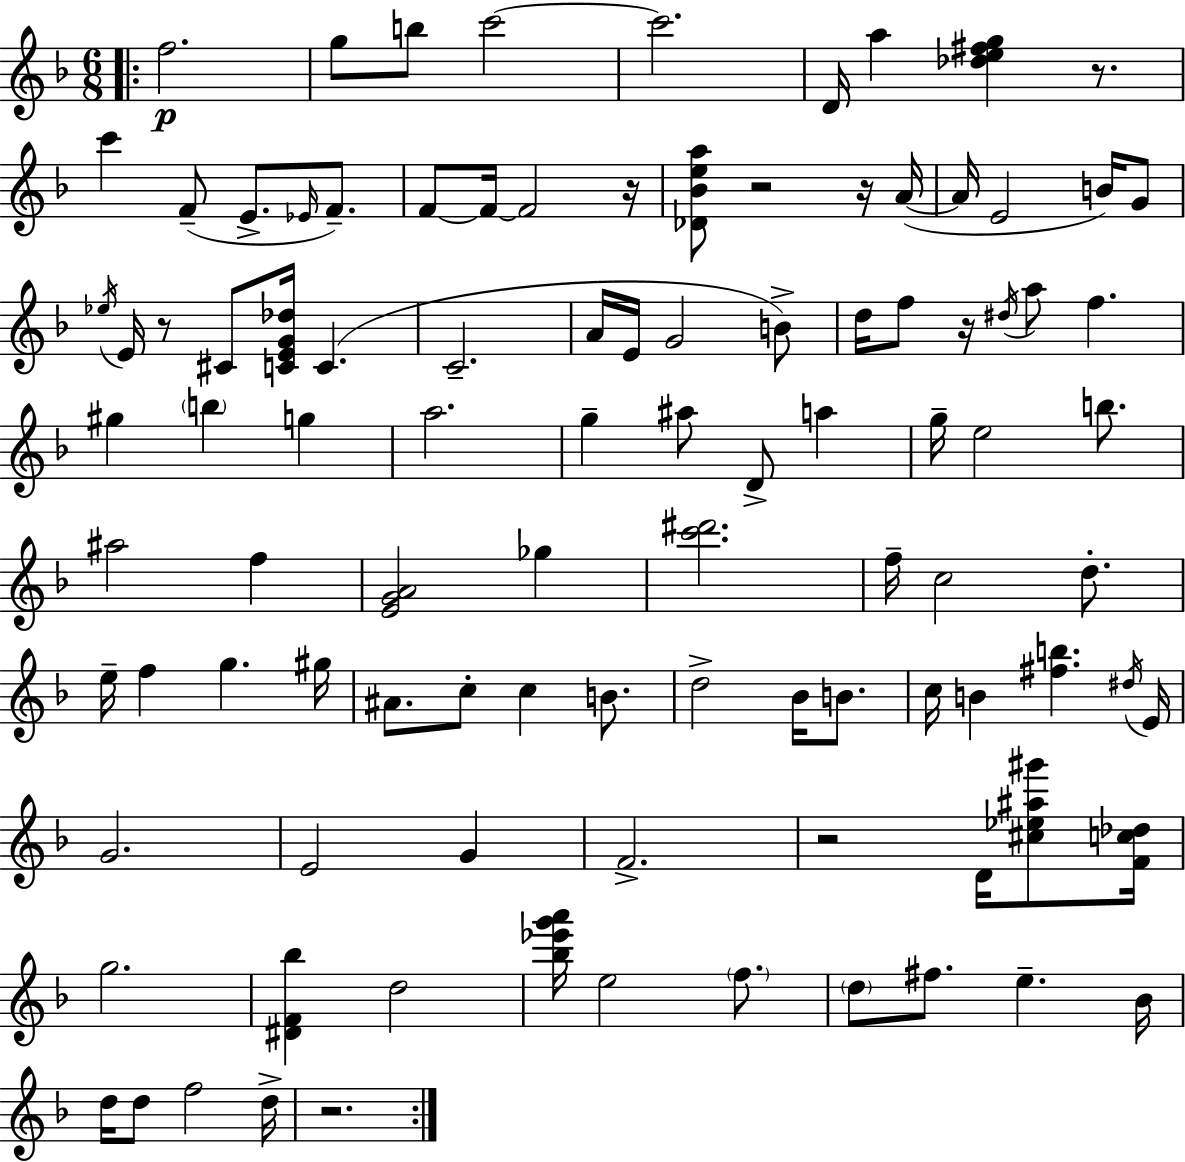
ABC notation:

X:1
T:
M:6/8
L:1/8
K:F
|: !p!f6 | g =b c'4- | c'6 | D/2 a2 [_de^fg]2 z3/2 |
c'2 (!tenuto!F !accent!E3/2 {_E/2} !tenuto!F3/2) | F- F/2- F4 z/2 | [_DBea] z4 z/2 (A/2- | A/2 E4 =B/2) G |
{/_e/2} =E/2 z ^C [=C=EG_d]/2 (=C3 | !tenuto!C6 | A/2 E/2 G4 !accent!=B) | d/2 f z/2 {/^d/2} a f3 |
^g2 =b2 =g2 | a6 | !tenuto!g2 ^a !accent!D =a2 | !tenuto!g/2 e4 =b3/2 |
^a4 f2 | [EGA]4 _g2 | [c'^d']6 | !tenuto!f/2 c4 .d3/2 |
!tenuto!e/2 f2 g3 ^g/2 | ^A3/2 .c c2 =B3/2 | !accent!d4 B/2 =B3/2 | c/2 =B2 [^f=b]3 {/^d/2} E/2 |
G6 | E4 G2 | !accent!F6 | z4 D/2 [^c_e^a^g'] [F=c_d]/2 |
g6 | [^DFb]2 =d4 | [b_e'g'a']/2 =e4 f3/2 | d ^f3/2 !tenuto!e3 B/2 |
d/2 d f4 !accent!d/2 | z6 :|